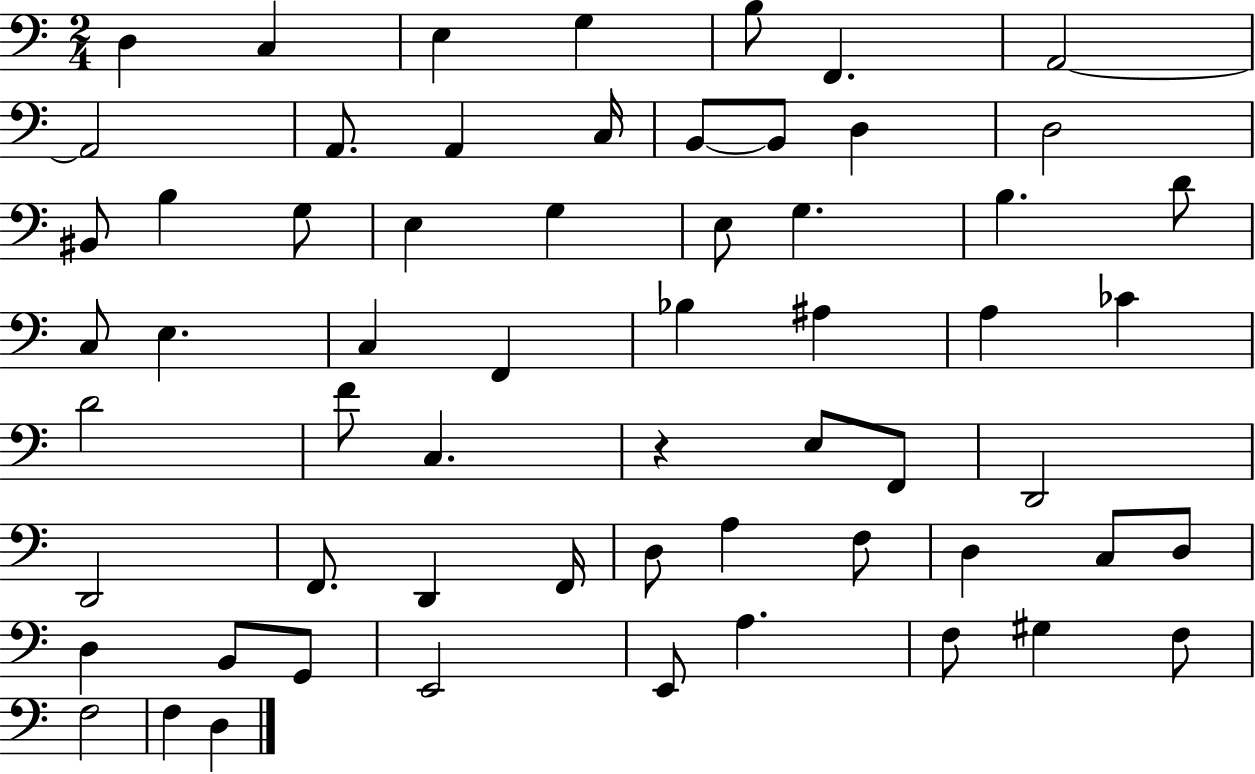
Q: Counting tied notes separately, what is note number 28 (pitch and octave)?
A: F2